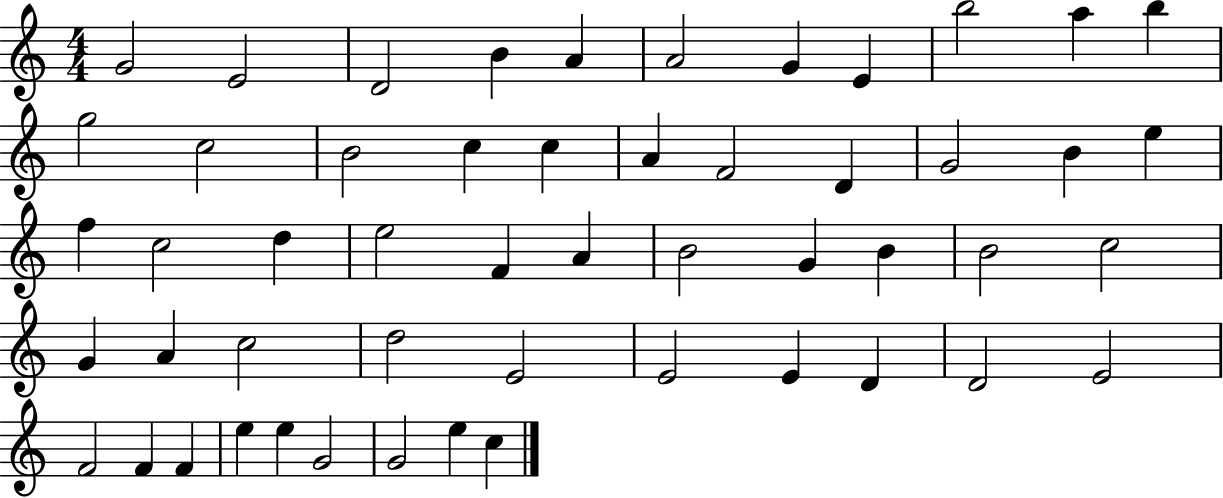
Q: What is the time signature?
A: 4/4